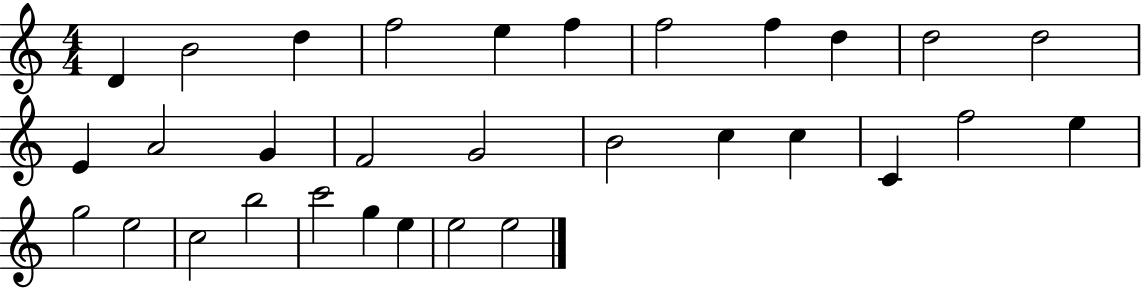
{
  \clef treble
  \numericTimeSignature
  \time 4/4
  \key c \major
  d'4 b'2 d''4 | f''2 e''4 f''4 | f''2 f''4 d''4 | d''2 d''2 | \break e'4 a'2 g'4 | f'2 g'2 | b'2 c''4 c''4 | c'4 f''2 e''4 | \break g''2 e''2 | c''2 b''2 | c'''2 g''4 e''4 | e''2 e''2 | \break \bar "|."
}